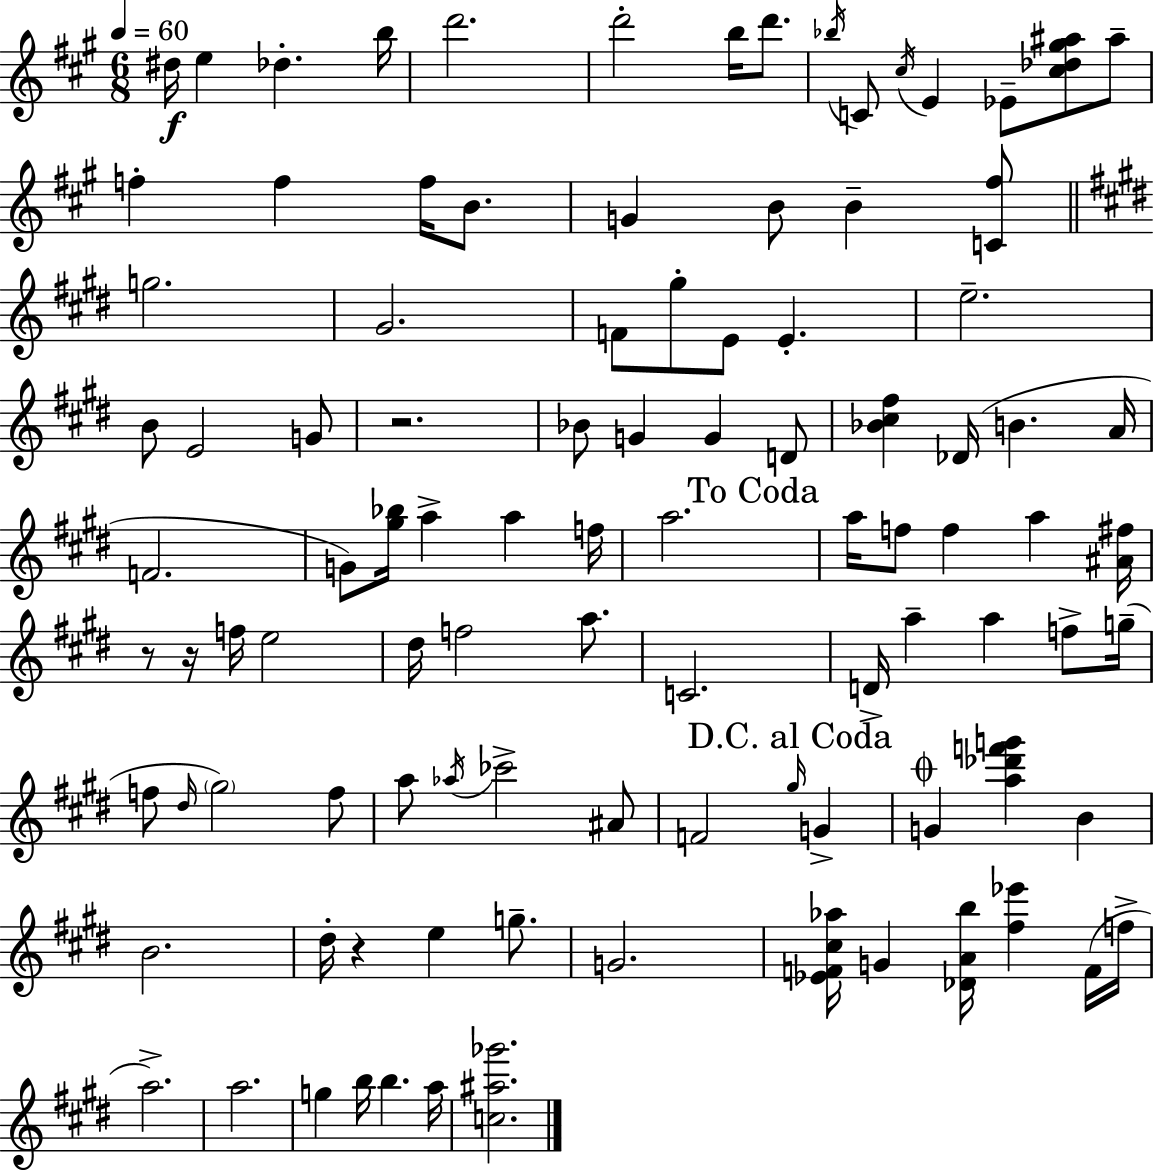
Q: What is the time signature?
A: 6/8